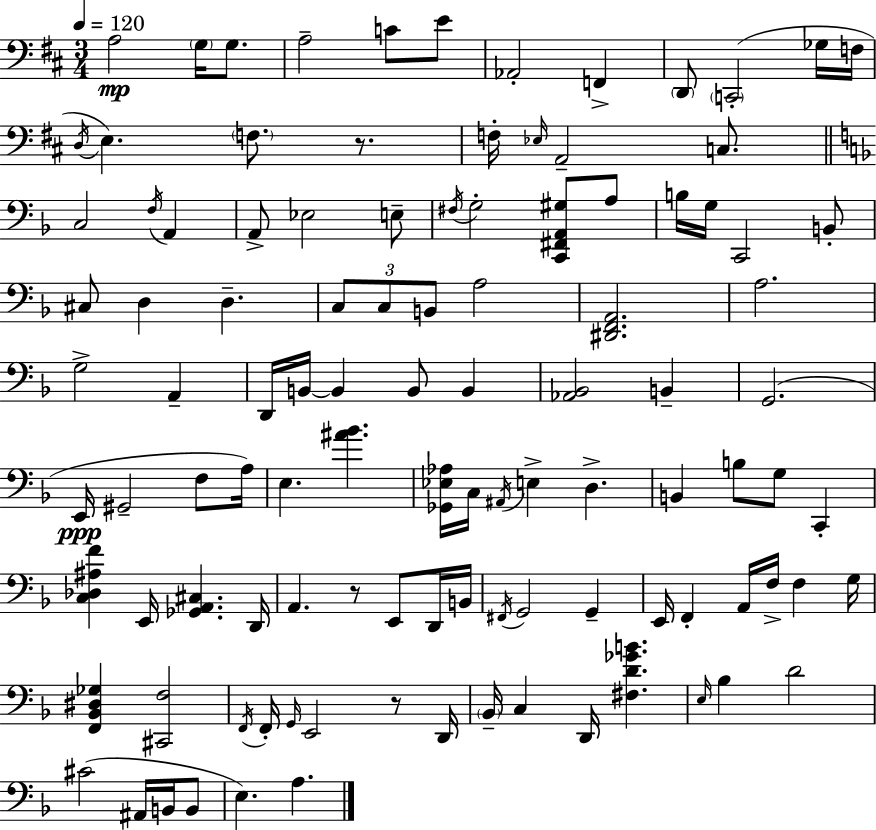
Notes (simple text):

A3/h G3/s G3/e. A3/h C4/e E4/e Ab2/h F2/q D2/e C2/h Gb3/s F3/s {D3/s} E3/q. F3/e. R/e. F3/s {Eb3/s} A2/h C3/e. C3/h {F3/s} A2/q A2/e Eb3/h E3/e {F#3/s} G3/h [C2,F#2,A2,G#3]/e A3/e B3/s G3/s C2/h B2/e C#3/e D3/q D3/q. 3(C3/e C3/e B2/e) A3/h [D#2,F2,A2]/h. A3/h. G3/h A2/q D2/s B2/s B2/q B2/e B2/q [Ab2,Bb2]/h B2/q G2/h. E2/s G#2/h F3/e A3/s E3/q. [A#4,Bb4]/q. [Gb2,Eb3,Ab3]/s C3/s {A#2/s} E3/q D3/q. B2/q B3/e G3/e C2/q [C3,Db3,A#3,F4]/q E2/s [Gb2,A2,C#3]/q. D2/s A2/q. R/e E2/e D2/s B2/s {F#2/s} G2/h G2/q E2/s F2/q A2/s F3/s F3/q G3/s [F2,Bb2,D#3,Gb3]/q [C#2,F3]/h {F2/s} F2/s {G2/s} E2/h R/e D2/s Bb2/s C3/q D2/s [F#3,D4,Gb4,B4]/q. {E3/s} Bb3/q D4/h C#4/h A#2/s B2/s B2/e E3/q. A3/q.